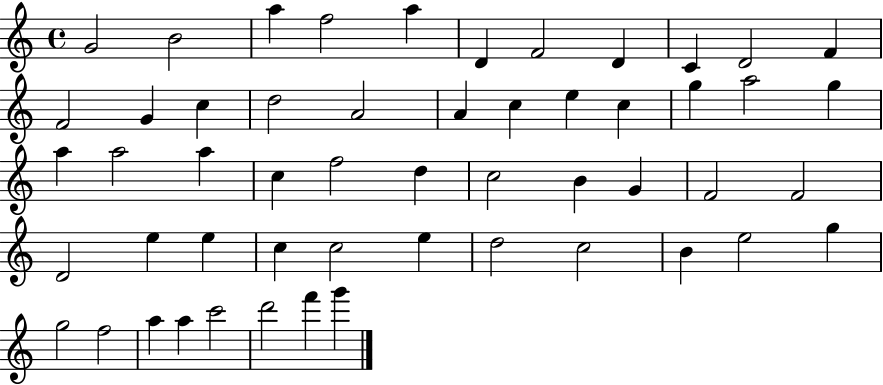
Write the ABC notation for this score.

X:1
T:
M:C
L:1/8
K:C
G4 B4 | a2 f4 a2 | D2 F4 D2 | C2 D4 F2 |
F4 G2 c2 | d4 A4 | A2 c2 e2 c2 | g2 a4 g2 |
a2 a4 a2 | c2 f4 d2 | c4 B2 G2 | F4 F4 |
D4 e2 e2 | c2 c4 e2 | d4 c4 | B2 e4 g2 |
g4 f4 | a2 a2 c'4 | d'4 f'2 g'2 |]